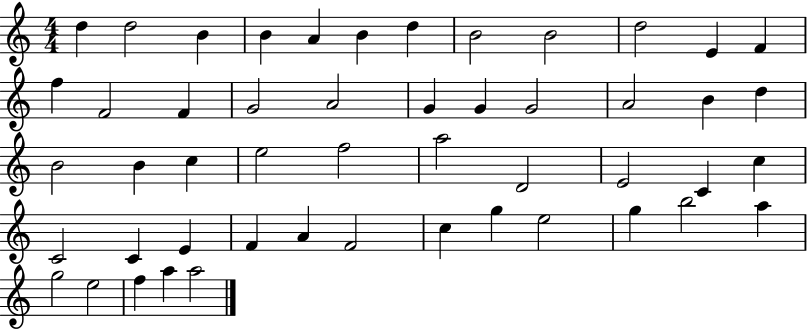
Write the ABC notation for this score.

X:1
T:
M:4/4
L:1/8
K:C
d2 d4 B2 | B2 A2 B2 d2 | B4 B4 | d4 E2 F2 |
f2 F4 F2 | G4 A4 | G2 G2 G4 | A4 B2 d2 |
B4 B2 c2 | e4 f4 | a4 D4 | E4 C2 c2 |
C4 C2 E2 | F2 A2 F4 | c2 g2 e4 | g2 b4 a2 |
g4 e4 | f2 a2 a4 |]